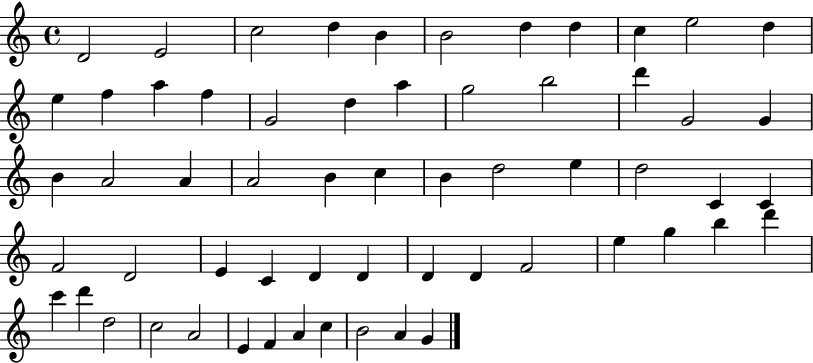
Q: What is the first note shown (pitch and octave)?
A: D4